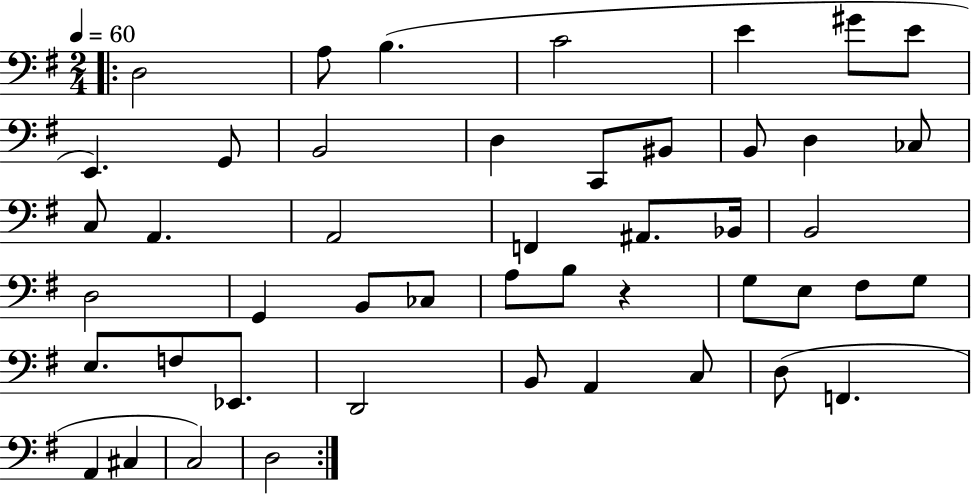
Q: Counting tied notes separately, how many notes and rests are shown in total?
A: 47